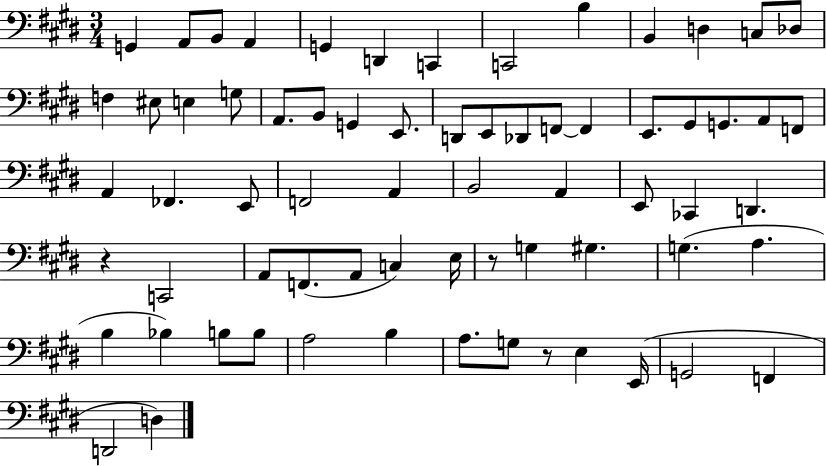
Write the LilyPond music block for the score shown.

{
  \clef bass
  \numericTimeSignature
  \time 3/4
  \key e \major
  g,4 a,8 b,8 a,4 | g,4 d,4 c,4 | c,2 b4 | b,4 d4 c8 des8 | \break f4 eis8 e4 g8 | a,8. b,8 g,4 e,8. | d,8 e,8 des,8 f,8~ f,4 | e,8. gis,8 g,8. a,8 f,8 | \break a,4 fes,4. e,8 | f,2 a,4 | b,2 a,4 | e,8 ces,4 d,4. | \break r4 c,2 | a,8 f,8.( a,8 c4) e16 | r8 g4 gis4. | g4.( a4. | \break b4 bes4) b8 b8 | a2 b4 | a8. g8 r8 e4 e,16( | g,2 f,4 | \break d,2 d4) | \bar "|."
}